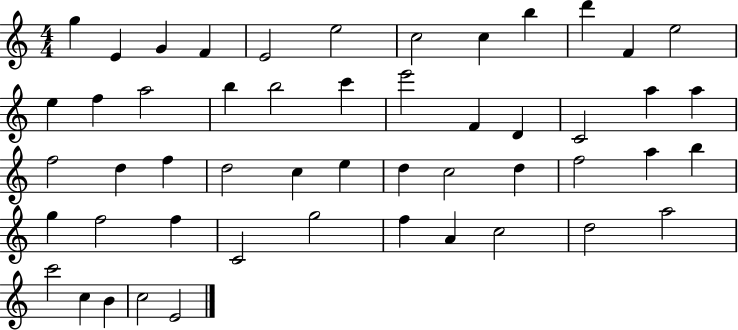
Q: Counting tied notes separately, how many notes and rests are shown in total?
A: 51